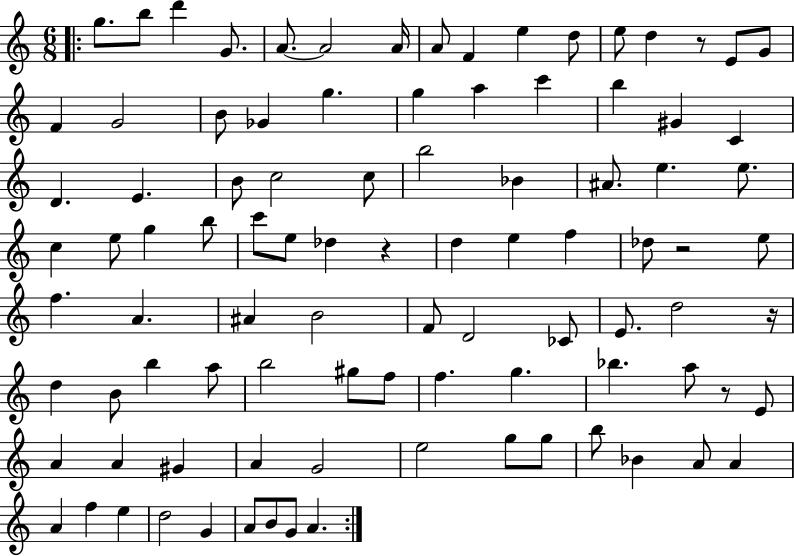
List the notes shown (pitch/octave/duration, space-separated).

G5/e. B5/e D6/q G4/e. A4/e. A4/h A4/s A4/e F4/q E5/q D5/e E5/e D5/q R/e E4/e G4/e F4/q G4/h B4/e Gb4/q G5/q. G5/q A5/q C6/q B5/q G#4/q C4/q D4/q. E4/q. B4/e C5/h C5/e B5/h Bb4/q A#4/e. E5/q. E5/e. C5/q E5/e G5/q B5/e C6/e E5/e Db5/q R/q D5/q E5/q F5/q Db5/e R/h E5/e F5/q. A4/q. A#4/q B4/h F4/e D4/h Cb4/e E4/e. D5/h R/s D5/q B4/e B5/q A5/e B5/h G#5/e F5/e F5/q. G5/q. Bb5/q. A5/e R/e E4/e A4/q A4/q G#4/q A4/q G4/h E5/h G5/e G5/e B5/e Bb4/q A4/e A4/q A4/q F5/q E5/q D5/h G4/q A4/e B4/e G4/e A4/q.